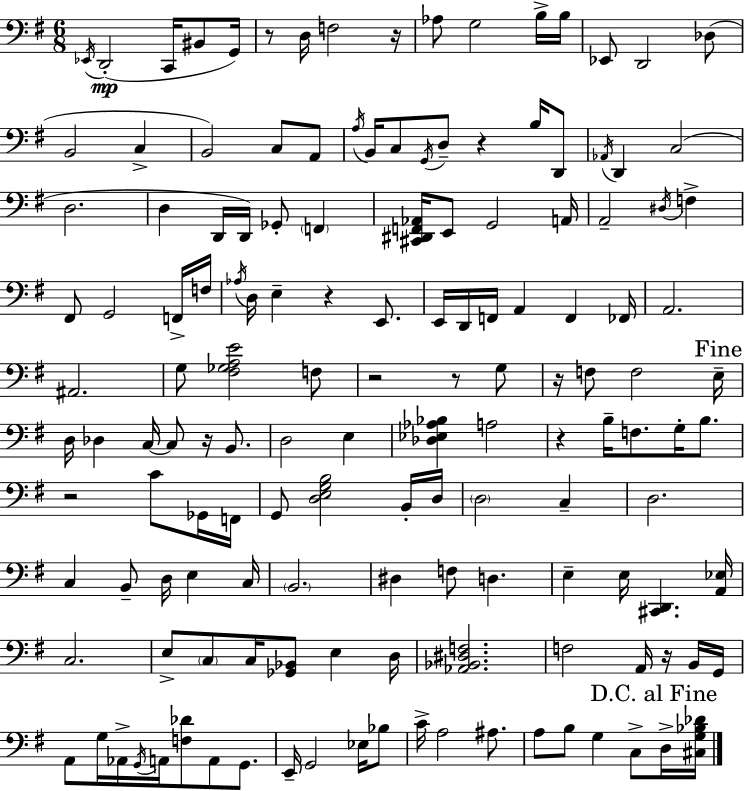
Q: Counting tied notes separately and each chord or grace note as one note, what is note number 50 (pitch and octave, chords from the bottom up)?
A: E2